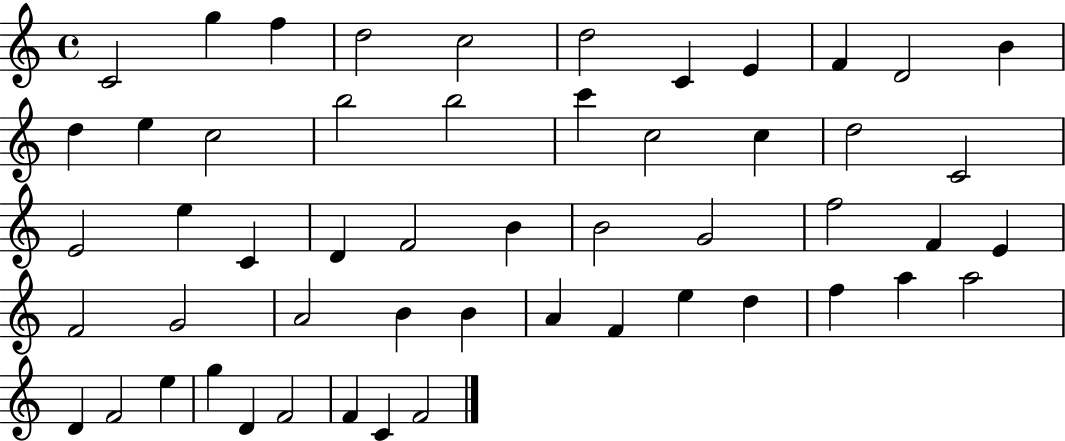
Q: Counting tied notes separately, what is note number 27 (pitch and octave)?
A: B4